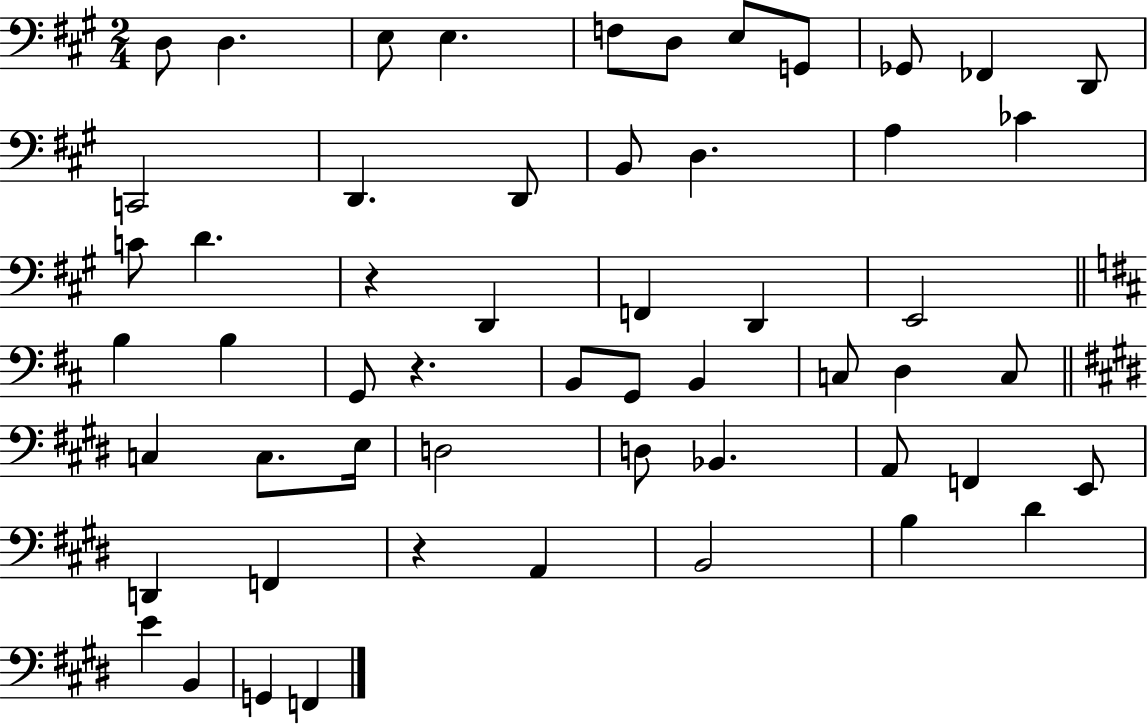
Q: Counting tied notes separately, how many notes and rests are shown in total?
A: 55